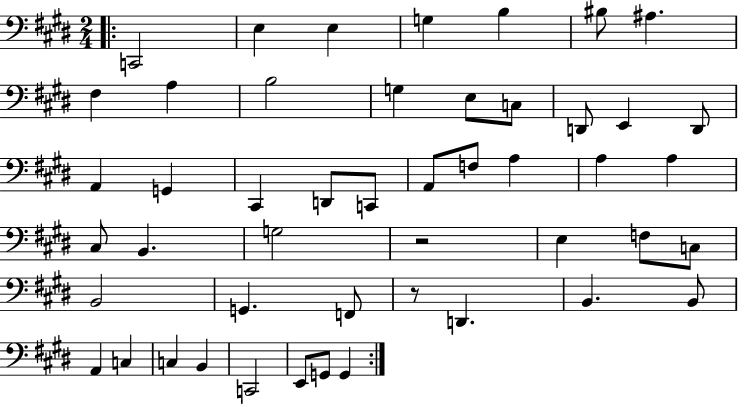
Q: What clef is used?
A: bass